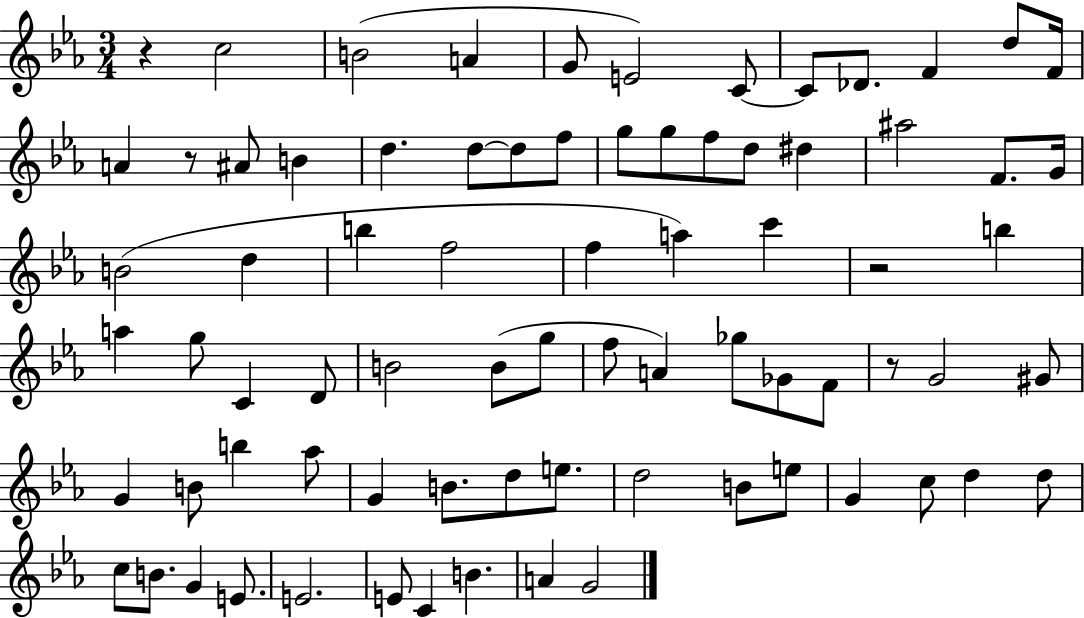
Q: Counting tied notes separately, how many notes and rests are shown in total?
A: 77